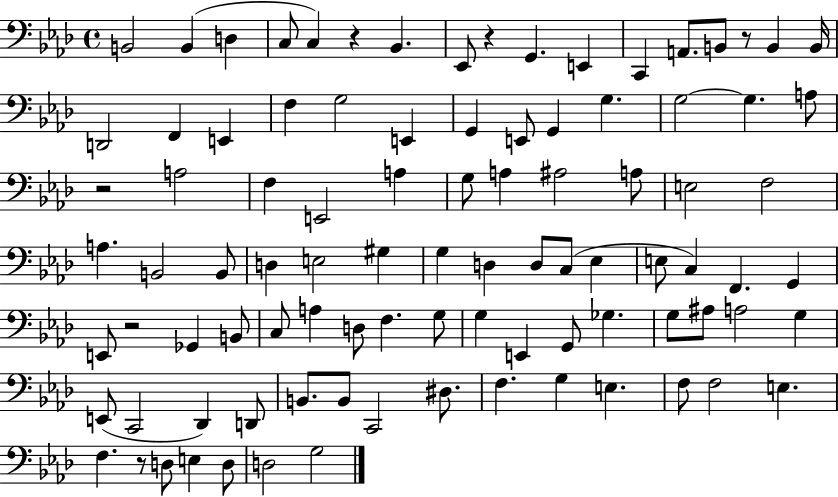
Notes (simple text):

B2/h B2/q D3/q C3/e C3/q R/q Bb2/q. Eb2/e R/q G2/q. E2/q C2/q A2/e. B2/e R/e B2/q B2/s D2/h F2/q E2/q F3/q G3/h E2/q G2/q E2/e G2/q G3/q. G3/h G3/q. A3/e R/h A3/h F3/q E2/h A3/q G3/e A3/q A#3/h A3/e E3/h F3/h A3/q. B2/h B2/e D3/q E3/h G#3/q G3/q D3/q D3/e C3/e Eb3/q E3/e C3/q F2/q. G2/q E2/e R/h Gb2/q B2/e C3/e A3/q D3/e F3/q. G3/e G3/q E2/q G2/e Gb3/q. G3/e A#3/e A3/h G3/q E2/e C2/h Db2/q D2/e B2/e. B2/e C2/h D#3/e. F3/q. G3/q E3/q. F3/e F3/h E3/q. F3/q. R/e D3/e E3/q D3/e D3/h G3/h